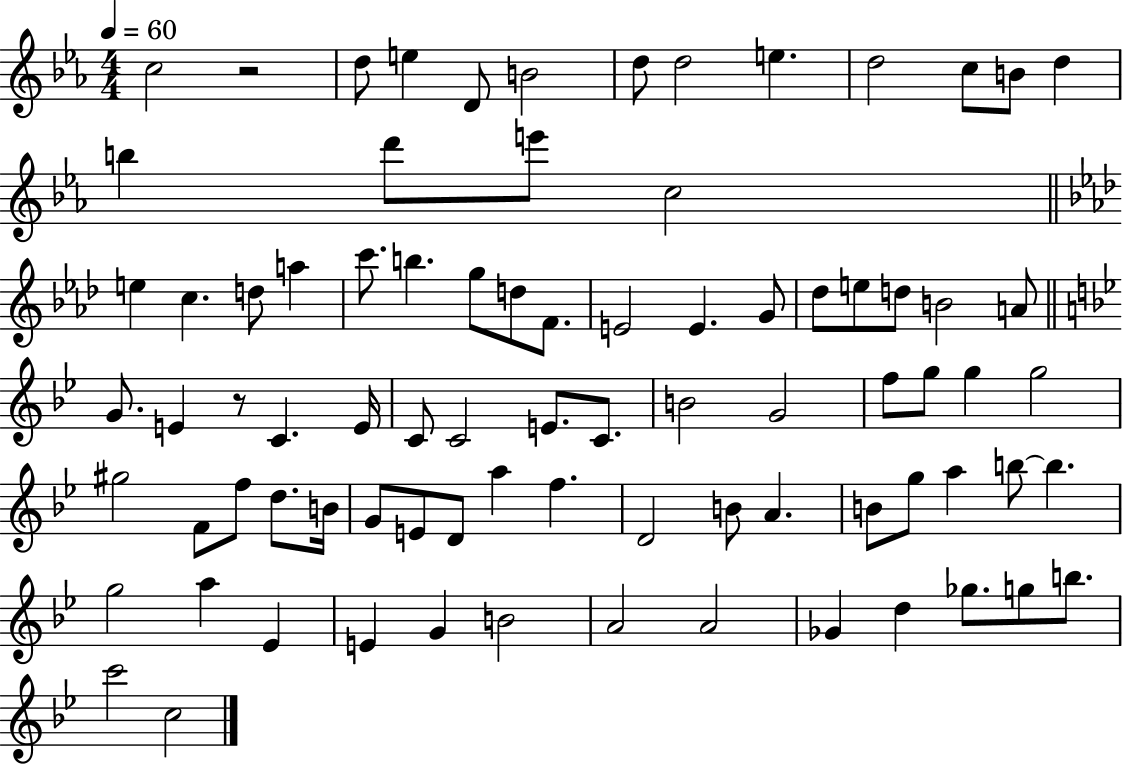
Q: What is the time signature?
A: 4/4